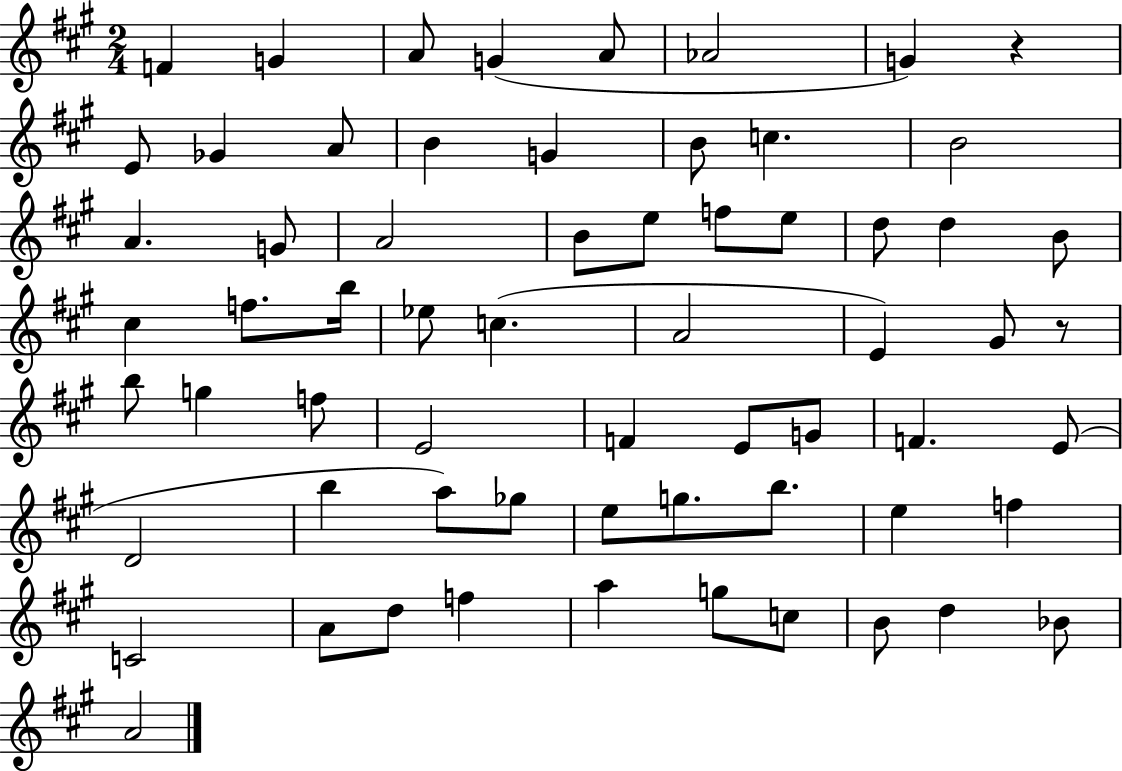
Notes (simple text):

F4/q G4/q A4/e G4/q A4/e Ab4/h G4/q R/q E4/e Gb4/q A4/e B4/q G4/q B4/e C5/q. B4/h A4/q. G4/e A4/h B4/e E5/e F5/e E5/e D5/e D5/q B4/e C#5/q F5/e. B5/s Eb5/e C5/q. A4/h E4/q G#4/e R/e B5/e G5/q F5/e E4/h F4/q E4/e G4/e F4/q. E4/e D4/h B5/q A5/e Gb5/e E5/e G5/e. B5/e. E5/q F5/q C4/h A4/e D5/e F5/q A5/q G5/e C5/e B4/e D5/q Bb4/e A4/h